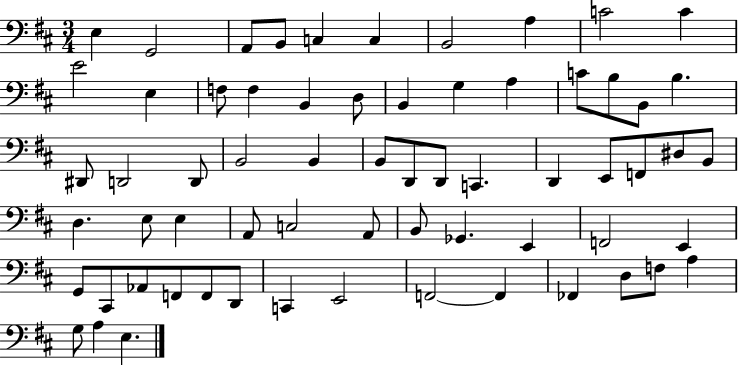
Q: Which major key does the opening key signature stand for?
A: D major